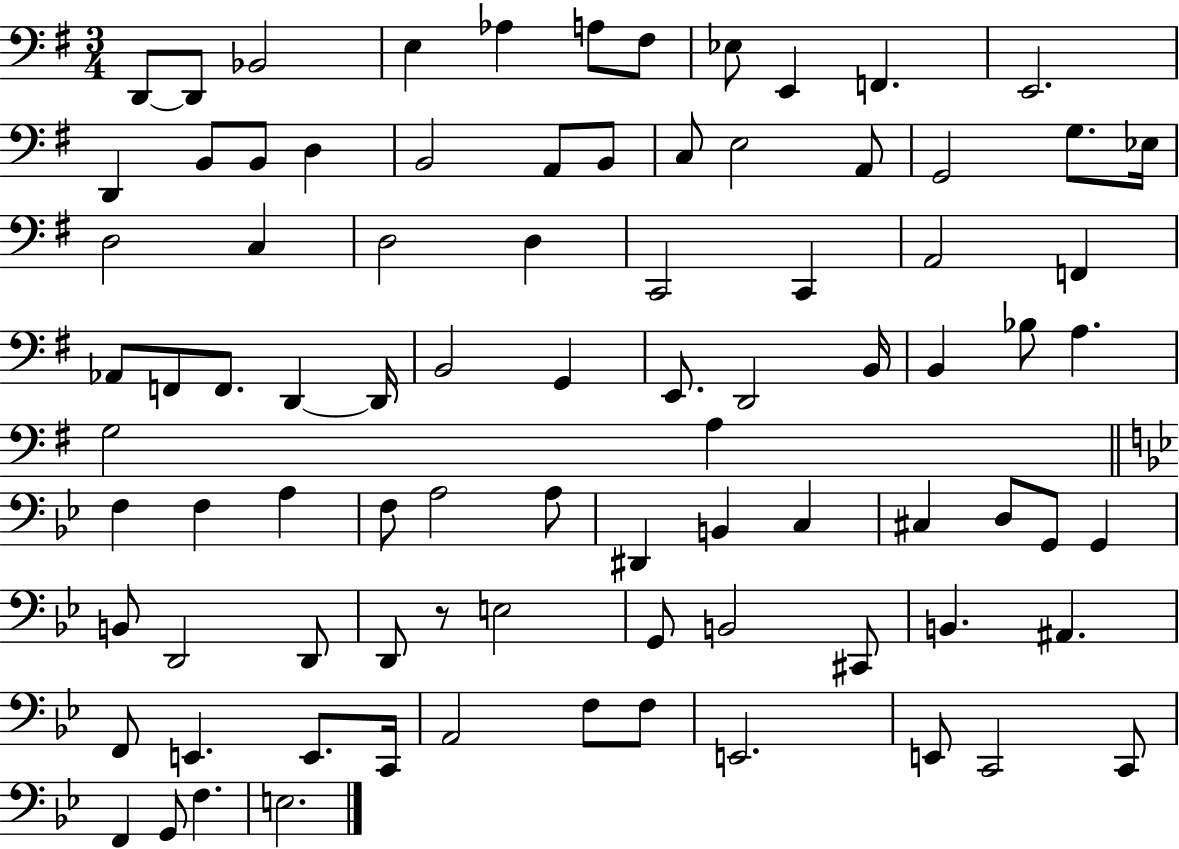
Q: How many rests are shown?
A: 1